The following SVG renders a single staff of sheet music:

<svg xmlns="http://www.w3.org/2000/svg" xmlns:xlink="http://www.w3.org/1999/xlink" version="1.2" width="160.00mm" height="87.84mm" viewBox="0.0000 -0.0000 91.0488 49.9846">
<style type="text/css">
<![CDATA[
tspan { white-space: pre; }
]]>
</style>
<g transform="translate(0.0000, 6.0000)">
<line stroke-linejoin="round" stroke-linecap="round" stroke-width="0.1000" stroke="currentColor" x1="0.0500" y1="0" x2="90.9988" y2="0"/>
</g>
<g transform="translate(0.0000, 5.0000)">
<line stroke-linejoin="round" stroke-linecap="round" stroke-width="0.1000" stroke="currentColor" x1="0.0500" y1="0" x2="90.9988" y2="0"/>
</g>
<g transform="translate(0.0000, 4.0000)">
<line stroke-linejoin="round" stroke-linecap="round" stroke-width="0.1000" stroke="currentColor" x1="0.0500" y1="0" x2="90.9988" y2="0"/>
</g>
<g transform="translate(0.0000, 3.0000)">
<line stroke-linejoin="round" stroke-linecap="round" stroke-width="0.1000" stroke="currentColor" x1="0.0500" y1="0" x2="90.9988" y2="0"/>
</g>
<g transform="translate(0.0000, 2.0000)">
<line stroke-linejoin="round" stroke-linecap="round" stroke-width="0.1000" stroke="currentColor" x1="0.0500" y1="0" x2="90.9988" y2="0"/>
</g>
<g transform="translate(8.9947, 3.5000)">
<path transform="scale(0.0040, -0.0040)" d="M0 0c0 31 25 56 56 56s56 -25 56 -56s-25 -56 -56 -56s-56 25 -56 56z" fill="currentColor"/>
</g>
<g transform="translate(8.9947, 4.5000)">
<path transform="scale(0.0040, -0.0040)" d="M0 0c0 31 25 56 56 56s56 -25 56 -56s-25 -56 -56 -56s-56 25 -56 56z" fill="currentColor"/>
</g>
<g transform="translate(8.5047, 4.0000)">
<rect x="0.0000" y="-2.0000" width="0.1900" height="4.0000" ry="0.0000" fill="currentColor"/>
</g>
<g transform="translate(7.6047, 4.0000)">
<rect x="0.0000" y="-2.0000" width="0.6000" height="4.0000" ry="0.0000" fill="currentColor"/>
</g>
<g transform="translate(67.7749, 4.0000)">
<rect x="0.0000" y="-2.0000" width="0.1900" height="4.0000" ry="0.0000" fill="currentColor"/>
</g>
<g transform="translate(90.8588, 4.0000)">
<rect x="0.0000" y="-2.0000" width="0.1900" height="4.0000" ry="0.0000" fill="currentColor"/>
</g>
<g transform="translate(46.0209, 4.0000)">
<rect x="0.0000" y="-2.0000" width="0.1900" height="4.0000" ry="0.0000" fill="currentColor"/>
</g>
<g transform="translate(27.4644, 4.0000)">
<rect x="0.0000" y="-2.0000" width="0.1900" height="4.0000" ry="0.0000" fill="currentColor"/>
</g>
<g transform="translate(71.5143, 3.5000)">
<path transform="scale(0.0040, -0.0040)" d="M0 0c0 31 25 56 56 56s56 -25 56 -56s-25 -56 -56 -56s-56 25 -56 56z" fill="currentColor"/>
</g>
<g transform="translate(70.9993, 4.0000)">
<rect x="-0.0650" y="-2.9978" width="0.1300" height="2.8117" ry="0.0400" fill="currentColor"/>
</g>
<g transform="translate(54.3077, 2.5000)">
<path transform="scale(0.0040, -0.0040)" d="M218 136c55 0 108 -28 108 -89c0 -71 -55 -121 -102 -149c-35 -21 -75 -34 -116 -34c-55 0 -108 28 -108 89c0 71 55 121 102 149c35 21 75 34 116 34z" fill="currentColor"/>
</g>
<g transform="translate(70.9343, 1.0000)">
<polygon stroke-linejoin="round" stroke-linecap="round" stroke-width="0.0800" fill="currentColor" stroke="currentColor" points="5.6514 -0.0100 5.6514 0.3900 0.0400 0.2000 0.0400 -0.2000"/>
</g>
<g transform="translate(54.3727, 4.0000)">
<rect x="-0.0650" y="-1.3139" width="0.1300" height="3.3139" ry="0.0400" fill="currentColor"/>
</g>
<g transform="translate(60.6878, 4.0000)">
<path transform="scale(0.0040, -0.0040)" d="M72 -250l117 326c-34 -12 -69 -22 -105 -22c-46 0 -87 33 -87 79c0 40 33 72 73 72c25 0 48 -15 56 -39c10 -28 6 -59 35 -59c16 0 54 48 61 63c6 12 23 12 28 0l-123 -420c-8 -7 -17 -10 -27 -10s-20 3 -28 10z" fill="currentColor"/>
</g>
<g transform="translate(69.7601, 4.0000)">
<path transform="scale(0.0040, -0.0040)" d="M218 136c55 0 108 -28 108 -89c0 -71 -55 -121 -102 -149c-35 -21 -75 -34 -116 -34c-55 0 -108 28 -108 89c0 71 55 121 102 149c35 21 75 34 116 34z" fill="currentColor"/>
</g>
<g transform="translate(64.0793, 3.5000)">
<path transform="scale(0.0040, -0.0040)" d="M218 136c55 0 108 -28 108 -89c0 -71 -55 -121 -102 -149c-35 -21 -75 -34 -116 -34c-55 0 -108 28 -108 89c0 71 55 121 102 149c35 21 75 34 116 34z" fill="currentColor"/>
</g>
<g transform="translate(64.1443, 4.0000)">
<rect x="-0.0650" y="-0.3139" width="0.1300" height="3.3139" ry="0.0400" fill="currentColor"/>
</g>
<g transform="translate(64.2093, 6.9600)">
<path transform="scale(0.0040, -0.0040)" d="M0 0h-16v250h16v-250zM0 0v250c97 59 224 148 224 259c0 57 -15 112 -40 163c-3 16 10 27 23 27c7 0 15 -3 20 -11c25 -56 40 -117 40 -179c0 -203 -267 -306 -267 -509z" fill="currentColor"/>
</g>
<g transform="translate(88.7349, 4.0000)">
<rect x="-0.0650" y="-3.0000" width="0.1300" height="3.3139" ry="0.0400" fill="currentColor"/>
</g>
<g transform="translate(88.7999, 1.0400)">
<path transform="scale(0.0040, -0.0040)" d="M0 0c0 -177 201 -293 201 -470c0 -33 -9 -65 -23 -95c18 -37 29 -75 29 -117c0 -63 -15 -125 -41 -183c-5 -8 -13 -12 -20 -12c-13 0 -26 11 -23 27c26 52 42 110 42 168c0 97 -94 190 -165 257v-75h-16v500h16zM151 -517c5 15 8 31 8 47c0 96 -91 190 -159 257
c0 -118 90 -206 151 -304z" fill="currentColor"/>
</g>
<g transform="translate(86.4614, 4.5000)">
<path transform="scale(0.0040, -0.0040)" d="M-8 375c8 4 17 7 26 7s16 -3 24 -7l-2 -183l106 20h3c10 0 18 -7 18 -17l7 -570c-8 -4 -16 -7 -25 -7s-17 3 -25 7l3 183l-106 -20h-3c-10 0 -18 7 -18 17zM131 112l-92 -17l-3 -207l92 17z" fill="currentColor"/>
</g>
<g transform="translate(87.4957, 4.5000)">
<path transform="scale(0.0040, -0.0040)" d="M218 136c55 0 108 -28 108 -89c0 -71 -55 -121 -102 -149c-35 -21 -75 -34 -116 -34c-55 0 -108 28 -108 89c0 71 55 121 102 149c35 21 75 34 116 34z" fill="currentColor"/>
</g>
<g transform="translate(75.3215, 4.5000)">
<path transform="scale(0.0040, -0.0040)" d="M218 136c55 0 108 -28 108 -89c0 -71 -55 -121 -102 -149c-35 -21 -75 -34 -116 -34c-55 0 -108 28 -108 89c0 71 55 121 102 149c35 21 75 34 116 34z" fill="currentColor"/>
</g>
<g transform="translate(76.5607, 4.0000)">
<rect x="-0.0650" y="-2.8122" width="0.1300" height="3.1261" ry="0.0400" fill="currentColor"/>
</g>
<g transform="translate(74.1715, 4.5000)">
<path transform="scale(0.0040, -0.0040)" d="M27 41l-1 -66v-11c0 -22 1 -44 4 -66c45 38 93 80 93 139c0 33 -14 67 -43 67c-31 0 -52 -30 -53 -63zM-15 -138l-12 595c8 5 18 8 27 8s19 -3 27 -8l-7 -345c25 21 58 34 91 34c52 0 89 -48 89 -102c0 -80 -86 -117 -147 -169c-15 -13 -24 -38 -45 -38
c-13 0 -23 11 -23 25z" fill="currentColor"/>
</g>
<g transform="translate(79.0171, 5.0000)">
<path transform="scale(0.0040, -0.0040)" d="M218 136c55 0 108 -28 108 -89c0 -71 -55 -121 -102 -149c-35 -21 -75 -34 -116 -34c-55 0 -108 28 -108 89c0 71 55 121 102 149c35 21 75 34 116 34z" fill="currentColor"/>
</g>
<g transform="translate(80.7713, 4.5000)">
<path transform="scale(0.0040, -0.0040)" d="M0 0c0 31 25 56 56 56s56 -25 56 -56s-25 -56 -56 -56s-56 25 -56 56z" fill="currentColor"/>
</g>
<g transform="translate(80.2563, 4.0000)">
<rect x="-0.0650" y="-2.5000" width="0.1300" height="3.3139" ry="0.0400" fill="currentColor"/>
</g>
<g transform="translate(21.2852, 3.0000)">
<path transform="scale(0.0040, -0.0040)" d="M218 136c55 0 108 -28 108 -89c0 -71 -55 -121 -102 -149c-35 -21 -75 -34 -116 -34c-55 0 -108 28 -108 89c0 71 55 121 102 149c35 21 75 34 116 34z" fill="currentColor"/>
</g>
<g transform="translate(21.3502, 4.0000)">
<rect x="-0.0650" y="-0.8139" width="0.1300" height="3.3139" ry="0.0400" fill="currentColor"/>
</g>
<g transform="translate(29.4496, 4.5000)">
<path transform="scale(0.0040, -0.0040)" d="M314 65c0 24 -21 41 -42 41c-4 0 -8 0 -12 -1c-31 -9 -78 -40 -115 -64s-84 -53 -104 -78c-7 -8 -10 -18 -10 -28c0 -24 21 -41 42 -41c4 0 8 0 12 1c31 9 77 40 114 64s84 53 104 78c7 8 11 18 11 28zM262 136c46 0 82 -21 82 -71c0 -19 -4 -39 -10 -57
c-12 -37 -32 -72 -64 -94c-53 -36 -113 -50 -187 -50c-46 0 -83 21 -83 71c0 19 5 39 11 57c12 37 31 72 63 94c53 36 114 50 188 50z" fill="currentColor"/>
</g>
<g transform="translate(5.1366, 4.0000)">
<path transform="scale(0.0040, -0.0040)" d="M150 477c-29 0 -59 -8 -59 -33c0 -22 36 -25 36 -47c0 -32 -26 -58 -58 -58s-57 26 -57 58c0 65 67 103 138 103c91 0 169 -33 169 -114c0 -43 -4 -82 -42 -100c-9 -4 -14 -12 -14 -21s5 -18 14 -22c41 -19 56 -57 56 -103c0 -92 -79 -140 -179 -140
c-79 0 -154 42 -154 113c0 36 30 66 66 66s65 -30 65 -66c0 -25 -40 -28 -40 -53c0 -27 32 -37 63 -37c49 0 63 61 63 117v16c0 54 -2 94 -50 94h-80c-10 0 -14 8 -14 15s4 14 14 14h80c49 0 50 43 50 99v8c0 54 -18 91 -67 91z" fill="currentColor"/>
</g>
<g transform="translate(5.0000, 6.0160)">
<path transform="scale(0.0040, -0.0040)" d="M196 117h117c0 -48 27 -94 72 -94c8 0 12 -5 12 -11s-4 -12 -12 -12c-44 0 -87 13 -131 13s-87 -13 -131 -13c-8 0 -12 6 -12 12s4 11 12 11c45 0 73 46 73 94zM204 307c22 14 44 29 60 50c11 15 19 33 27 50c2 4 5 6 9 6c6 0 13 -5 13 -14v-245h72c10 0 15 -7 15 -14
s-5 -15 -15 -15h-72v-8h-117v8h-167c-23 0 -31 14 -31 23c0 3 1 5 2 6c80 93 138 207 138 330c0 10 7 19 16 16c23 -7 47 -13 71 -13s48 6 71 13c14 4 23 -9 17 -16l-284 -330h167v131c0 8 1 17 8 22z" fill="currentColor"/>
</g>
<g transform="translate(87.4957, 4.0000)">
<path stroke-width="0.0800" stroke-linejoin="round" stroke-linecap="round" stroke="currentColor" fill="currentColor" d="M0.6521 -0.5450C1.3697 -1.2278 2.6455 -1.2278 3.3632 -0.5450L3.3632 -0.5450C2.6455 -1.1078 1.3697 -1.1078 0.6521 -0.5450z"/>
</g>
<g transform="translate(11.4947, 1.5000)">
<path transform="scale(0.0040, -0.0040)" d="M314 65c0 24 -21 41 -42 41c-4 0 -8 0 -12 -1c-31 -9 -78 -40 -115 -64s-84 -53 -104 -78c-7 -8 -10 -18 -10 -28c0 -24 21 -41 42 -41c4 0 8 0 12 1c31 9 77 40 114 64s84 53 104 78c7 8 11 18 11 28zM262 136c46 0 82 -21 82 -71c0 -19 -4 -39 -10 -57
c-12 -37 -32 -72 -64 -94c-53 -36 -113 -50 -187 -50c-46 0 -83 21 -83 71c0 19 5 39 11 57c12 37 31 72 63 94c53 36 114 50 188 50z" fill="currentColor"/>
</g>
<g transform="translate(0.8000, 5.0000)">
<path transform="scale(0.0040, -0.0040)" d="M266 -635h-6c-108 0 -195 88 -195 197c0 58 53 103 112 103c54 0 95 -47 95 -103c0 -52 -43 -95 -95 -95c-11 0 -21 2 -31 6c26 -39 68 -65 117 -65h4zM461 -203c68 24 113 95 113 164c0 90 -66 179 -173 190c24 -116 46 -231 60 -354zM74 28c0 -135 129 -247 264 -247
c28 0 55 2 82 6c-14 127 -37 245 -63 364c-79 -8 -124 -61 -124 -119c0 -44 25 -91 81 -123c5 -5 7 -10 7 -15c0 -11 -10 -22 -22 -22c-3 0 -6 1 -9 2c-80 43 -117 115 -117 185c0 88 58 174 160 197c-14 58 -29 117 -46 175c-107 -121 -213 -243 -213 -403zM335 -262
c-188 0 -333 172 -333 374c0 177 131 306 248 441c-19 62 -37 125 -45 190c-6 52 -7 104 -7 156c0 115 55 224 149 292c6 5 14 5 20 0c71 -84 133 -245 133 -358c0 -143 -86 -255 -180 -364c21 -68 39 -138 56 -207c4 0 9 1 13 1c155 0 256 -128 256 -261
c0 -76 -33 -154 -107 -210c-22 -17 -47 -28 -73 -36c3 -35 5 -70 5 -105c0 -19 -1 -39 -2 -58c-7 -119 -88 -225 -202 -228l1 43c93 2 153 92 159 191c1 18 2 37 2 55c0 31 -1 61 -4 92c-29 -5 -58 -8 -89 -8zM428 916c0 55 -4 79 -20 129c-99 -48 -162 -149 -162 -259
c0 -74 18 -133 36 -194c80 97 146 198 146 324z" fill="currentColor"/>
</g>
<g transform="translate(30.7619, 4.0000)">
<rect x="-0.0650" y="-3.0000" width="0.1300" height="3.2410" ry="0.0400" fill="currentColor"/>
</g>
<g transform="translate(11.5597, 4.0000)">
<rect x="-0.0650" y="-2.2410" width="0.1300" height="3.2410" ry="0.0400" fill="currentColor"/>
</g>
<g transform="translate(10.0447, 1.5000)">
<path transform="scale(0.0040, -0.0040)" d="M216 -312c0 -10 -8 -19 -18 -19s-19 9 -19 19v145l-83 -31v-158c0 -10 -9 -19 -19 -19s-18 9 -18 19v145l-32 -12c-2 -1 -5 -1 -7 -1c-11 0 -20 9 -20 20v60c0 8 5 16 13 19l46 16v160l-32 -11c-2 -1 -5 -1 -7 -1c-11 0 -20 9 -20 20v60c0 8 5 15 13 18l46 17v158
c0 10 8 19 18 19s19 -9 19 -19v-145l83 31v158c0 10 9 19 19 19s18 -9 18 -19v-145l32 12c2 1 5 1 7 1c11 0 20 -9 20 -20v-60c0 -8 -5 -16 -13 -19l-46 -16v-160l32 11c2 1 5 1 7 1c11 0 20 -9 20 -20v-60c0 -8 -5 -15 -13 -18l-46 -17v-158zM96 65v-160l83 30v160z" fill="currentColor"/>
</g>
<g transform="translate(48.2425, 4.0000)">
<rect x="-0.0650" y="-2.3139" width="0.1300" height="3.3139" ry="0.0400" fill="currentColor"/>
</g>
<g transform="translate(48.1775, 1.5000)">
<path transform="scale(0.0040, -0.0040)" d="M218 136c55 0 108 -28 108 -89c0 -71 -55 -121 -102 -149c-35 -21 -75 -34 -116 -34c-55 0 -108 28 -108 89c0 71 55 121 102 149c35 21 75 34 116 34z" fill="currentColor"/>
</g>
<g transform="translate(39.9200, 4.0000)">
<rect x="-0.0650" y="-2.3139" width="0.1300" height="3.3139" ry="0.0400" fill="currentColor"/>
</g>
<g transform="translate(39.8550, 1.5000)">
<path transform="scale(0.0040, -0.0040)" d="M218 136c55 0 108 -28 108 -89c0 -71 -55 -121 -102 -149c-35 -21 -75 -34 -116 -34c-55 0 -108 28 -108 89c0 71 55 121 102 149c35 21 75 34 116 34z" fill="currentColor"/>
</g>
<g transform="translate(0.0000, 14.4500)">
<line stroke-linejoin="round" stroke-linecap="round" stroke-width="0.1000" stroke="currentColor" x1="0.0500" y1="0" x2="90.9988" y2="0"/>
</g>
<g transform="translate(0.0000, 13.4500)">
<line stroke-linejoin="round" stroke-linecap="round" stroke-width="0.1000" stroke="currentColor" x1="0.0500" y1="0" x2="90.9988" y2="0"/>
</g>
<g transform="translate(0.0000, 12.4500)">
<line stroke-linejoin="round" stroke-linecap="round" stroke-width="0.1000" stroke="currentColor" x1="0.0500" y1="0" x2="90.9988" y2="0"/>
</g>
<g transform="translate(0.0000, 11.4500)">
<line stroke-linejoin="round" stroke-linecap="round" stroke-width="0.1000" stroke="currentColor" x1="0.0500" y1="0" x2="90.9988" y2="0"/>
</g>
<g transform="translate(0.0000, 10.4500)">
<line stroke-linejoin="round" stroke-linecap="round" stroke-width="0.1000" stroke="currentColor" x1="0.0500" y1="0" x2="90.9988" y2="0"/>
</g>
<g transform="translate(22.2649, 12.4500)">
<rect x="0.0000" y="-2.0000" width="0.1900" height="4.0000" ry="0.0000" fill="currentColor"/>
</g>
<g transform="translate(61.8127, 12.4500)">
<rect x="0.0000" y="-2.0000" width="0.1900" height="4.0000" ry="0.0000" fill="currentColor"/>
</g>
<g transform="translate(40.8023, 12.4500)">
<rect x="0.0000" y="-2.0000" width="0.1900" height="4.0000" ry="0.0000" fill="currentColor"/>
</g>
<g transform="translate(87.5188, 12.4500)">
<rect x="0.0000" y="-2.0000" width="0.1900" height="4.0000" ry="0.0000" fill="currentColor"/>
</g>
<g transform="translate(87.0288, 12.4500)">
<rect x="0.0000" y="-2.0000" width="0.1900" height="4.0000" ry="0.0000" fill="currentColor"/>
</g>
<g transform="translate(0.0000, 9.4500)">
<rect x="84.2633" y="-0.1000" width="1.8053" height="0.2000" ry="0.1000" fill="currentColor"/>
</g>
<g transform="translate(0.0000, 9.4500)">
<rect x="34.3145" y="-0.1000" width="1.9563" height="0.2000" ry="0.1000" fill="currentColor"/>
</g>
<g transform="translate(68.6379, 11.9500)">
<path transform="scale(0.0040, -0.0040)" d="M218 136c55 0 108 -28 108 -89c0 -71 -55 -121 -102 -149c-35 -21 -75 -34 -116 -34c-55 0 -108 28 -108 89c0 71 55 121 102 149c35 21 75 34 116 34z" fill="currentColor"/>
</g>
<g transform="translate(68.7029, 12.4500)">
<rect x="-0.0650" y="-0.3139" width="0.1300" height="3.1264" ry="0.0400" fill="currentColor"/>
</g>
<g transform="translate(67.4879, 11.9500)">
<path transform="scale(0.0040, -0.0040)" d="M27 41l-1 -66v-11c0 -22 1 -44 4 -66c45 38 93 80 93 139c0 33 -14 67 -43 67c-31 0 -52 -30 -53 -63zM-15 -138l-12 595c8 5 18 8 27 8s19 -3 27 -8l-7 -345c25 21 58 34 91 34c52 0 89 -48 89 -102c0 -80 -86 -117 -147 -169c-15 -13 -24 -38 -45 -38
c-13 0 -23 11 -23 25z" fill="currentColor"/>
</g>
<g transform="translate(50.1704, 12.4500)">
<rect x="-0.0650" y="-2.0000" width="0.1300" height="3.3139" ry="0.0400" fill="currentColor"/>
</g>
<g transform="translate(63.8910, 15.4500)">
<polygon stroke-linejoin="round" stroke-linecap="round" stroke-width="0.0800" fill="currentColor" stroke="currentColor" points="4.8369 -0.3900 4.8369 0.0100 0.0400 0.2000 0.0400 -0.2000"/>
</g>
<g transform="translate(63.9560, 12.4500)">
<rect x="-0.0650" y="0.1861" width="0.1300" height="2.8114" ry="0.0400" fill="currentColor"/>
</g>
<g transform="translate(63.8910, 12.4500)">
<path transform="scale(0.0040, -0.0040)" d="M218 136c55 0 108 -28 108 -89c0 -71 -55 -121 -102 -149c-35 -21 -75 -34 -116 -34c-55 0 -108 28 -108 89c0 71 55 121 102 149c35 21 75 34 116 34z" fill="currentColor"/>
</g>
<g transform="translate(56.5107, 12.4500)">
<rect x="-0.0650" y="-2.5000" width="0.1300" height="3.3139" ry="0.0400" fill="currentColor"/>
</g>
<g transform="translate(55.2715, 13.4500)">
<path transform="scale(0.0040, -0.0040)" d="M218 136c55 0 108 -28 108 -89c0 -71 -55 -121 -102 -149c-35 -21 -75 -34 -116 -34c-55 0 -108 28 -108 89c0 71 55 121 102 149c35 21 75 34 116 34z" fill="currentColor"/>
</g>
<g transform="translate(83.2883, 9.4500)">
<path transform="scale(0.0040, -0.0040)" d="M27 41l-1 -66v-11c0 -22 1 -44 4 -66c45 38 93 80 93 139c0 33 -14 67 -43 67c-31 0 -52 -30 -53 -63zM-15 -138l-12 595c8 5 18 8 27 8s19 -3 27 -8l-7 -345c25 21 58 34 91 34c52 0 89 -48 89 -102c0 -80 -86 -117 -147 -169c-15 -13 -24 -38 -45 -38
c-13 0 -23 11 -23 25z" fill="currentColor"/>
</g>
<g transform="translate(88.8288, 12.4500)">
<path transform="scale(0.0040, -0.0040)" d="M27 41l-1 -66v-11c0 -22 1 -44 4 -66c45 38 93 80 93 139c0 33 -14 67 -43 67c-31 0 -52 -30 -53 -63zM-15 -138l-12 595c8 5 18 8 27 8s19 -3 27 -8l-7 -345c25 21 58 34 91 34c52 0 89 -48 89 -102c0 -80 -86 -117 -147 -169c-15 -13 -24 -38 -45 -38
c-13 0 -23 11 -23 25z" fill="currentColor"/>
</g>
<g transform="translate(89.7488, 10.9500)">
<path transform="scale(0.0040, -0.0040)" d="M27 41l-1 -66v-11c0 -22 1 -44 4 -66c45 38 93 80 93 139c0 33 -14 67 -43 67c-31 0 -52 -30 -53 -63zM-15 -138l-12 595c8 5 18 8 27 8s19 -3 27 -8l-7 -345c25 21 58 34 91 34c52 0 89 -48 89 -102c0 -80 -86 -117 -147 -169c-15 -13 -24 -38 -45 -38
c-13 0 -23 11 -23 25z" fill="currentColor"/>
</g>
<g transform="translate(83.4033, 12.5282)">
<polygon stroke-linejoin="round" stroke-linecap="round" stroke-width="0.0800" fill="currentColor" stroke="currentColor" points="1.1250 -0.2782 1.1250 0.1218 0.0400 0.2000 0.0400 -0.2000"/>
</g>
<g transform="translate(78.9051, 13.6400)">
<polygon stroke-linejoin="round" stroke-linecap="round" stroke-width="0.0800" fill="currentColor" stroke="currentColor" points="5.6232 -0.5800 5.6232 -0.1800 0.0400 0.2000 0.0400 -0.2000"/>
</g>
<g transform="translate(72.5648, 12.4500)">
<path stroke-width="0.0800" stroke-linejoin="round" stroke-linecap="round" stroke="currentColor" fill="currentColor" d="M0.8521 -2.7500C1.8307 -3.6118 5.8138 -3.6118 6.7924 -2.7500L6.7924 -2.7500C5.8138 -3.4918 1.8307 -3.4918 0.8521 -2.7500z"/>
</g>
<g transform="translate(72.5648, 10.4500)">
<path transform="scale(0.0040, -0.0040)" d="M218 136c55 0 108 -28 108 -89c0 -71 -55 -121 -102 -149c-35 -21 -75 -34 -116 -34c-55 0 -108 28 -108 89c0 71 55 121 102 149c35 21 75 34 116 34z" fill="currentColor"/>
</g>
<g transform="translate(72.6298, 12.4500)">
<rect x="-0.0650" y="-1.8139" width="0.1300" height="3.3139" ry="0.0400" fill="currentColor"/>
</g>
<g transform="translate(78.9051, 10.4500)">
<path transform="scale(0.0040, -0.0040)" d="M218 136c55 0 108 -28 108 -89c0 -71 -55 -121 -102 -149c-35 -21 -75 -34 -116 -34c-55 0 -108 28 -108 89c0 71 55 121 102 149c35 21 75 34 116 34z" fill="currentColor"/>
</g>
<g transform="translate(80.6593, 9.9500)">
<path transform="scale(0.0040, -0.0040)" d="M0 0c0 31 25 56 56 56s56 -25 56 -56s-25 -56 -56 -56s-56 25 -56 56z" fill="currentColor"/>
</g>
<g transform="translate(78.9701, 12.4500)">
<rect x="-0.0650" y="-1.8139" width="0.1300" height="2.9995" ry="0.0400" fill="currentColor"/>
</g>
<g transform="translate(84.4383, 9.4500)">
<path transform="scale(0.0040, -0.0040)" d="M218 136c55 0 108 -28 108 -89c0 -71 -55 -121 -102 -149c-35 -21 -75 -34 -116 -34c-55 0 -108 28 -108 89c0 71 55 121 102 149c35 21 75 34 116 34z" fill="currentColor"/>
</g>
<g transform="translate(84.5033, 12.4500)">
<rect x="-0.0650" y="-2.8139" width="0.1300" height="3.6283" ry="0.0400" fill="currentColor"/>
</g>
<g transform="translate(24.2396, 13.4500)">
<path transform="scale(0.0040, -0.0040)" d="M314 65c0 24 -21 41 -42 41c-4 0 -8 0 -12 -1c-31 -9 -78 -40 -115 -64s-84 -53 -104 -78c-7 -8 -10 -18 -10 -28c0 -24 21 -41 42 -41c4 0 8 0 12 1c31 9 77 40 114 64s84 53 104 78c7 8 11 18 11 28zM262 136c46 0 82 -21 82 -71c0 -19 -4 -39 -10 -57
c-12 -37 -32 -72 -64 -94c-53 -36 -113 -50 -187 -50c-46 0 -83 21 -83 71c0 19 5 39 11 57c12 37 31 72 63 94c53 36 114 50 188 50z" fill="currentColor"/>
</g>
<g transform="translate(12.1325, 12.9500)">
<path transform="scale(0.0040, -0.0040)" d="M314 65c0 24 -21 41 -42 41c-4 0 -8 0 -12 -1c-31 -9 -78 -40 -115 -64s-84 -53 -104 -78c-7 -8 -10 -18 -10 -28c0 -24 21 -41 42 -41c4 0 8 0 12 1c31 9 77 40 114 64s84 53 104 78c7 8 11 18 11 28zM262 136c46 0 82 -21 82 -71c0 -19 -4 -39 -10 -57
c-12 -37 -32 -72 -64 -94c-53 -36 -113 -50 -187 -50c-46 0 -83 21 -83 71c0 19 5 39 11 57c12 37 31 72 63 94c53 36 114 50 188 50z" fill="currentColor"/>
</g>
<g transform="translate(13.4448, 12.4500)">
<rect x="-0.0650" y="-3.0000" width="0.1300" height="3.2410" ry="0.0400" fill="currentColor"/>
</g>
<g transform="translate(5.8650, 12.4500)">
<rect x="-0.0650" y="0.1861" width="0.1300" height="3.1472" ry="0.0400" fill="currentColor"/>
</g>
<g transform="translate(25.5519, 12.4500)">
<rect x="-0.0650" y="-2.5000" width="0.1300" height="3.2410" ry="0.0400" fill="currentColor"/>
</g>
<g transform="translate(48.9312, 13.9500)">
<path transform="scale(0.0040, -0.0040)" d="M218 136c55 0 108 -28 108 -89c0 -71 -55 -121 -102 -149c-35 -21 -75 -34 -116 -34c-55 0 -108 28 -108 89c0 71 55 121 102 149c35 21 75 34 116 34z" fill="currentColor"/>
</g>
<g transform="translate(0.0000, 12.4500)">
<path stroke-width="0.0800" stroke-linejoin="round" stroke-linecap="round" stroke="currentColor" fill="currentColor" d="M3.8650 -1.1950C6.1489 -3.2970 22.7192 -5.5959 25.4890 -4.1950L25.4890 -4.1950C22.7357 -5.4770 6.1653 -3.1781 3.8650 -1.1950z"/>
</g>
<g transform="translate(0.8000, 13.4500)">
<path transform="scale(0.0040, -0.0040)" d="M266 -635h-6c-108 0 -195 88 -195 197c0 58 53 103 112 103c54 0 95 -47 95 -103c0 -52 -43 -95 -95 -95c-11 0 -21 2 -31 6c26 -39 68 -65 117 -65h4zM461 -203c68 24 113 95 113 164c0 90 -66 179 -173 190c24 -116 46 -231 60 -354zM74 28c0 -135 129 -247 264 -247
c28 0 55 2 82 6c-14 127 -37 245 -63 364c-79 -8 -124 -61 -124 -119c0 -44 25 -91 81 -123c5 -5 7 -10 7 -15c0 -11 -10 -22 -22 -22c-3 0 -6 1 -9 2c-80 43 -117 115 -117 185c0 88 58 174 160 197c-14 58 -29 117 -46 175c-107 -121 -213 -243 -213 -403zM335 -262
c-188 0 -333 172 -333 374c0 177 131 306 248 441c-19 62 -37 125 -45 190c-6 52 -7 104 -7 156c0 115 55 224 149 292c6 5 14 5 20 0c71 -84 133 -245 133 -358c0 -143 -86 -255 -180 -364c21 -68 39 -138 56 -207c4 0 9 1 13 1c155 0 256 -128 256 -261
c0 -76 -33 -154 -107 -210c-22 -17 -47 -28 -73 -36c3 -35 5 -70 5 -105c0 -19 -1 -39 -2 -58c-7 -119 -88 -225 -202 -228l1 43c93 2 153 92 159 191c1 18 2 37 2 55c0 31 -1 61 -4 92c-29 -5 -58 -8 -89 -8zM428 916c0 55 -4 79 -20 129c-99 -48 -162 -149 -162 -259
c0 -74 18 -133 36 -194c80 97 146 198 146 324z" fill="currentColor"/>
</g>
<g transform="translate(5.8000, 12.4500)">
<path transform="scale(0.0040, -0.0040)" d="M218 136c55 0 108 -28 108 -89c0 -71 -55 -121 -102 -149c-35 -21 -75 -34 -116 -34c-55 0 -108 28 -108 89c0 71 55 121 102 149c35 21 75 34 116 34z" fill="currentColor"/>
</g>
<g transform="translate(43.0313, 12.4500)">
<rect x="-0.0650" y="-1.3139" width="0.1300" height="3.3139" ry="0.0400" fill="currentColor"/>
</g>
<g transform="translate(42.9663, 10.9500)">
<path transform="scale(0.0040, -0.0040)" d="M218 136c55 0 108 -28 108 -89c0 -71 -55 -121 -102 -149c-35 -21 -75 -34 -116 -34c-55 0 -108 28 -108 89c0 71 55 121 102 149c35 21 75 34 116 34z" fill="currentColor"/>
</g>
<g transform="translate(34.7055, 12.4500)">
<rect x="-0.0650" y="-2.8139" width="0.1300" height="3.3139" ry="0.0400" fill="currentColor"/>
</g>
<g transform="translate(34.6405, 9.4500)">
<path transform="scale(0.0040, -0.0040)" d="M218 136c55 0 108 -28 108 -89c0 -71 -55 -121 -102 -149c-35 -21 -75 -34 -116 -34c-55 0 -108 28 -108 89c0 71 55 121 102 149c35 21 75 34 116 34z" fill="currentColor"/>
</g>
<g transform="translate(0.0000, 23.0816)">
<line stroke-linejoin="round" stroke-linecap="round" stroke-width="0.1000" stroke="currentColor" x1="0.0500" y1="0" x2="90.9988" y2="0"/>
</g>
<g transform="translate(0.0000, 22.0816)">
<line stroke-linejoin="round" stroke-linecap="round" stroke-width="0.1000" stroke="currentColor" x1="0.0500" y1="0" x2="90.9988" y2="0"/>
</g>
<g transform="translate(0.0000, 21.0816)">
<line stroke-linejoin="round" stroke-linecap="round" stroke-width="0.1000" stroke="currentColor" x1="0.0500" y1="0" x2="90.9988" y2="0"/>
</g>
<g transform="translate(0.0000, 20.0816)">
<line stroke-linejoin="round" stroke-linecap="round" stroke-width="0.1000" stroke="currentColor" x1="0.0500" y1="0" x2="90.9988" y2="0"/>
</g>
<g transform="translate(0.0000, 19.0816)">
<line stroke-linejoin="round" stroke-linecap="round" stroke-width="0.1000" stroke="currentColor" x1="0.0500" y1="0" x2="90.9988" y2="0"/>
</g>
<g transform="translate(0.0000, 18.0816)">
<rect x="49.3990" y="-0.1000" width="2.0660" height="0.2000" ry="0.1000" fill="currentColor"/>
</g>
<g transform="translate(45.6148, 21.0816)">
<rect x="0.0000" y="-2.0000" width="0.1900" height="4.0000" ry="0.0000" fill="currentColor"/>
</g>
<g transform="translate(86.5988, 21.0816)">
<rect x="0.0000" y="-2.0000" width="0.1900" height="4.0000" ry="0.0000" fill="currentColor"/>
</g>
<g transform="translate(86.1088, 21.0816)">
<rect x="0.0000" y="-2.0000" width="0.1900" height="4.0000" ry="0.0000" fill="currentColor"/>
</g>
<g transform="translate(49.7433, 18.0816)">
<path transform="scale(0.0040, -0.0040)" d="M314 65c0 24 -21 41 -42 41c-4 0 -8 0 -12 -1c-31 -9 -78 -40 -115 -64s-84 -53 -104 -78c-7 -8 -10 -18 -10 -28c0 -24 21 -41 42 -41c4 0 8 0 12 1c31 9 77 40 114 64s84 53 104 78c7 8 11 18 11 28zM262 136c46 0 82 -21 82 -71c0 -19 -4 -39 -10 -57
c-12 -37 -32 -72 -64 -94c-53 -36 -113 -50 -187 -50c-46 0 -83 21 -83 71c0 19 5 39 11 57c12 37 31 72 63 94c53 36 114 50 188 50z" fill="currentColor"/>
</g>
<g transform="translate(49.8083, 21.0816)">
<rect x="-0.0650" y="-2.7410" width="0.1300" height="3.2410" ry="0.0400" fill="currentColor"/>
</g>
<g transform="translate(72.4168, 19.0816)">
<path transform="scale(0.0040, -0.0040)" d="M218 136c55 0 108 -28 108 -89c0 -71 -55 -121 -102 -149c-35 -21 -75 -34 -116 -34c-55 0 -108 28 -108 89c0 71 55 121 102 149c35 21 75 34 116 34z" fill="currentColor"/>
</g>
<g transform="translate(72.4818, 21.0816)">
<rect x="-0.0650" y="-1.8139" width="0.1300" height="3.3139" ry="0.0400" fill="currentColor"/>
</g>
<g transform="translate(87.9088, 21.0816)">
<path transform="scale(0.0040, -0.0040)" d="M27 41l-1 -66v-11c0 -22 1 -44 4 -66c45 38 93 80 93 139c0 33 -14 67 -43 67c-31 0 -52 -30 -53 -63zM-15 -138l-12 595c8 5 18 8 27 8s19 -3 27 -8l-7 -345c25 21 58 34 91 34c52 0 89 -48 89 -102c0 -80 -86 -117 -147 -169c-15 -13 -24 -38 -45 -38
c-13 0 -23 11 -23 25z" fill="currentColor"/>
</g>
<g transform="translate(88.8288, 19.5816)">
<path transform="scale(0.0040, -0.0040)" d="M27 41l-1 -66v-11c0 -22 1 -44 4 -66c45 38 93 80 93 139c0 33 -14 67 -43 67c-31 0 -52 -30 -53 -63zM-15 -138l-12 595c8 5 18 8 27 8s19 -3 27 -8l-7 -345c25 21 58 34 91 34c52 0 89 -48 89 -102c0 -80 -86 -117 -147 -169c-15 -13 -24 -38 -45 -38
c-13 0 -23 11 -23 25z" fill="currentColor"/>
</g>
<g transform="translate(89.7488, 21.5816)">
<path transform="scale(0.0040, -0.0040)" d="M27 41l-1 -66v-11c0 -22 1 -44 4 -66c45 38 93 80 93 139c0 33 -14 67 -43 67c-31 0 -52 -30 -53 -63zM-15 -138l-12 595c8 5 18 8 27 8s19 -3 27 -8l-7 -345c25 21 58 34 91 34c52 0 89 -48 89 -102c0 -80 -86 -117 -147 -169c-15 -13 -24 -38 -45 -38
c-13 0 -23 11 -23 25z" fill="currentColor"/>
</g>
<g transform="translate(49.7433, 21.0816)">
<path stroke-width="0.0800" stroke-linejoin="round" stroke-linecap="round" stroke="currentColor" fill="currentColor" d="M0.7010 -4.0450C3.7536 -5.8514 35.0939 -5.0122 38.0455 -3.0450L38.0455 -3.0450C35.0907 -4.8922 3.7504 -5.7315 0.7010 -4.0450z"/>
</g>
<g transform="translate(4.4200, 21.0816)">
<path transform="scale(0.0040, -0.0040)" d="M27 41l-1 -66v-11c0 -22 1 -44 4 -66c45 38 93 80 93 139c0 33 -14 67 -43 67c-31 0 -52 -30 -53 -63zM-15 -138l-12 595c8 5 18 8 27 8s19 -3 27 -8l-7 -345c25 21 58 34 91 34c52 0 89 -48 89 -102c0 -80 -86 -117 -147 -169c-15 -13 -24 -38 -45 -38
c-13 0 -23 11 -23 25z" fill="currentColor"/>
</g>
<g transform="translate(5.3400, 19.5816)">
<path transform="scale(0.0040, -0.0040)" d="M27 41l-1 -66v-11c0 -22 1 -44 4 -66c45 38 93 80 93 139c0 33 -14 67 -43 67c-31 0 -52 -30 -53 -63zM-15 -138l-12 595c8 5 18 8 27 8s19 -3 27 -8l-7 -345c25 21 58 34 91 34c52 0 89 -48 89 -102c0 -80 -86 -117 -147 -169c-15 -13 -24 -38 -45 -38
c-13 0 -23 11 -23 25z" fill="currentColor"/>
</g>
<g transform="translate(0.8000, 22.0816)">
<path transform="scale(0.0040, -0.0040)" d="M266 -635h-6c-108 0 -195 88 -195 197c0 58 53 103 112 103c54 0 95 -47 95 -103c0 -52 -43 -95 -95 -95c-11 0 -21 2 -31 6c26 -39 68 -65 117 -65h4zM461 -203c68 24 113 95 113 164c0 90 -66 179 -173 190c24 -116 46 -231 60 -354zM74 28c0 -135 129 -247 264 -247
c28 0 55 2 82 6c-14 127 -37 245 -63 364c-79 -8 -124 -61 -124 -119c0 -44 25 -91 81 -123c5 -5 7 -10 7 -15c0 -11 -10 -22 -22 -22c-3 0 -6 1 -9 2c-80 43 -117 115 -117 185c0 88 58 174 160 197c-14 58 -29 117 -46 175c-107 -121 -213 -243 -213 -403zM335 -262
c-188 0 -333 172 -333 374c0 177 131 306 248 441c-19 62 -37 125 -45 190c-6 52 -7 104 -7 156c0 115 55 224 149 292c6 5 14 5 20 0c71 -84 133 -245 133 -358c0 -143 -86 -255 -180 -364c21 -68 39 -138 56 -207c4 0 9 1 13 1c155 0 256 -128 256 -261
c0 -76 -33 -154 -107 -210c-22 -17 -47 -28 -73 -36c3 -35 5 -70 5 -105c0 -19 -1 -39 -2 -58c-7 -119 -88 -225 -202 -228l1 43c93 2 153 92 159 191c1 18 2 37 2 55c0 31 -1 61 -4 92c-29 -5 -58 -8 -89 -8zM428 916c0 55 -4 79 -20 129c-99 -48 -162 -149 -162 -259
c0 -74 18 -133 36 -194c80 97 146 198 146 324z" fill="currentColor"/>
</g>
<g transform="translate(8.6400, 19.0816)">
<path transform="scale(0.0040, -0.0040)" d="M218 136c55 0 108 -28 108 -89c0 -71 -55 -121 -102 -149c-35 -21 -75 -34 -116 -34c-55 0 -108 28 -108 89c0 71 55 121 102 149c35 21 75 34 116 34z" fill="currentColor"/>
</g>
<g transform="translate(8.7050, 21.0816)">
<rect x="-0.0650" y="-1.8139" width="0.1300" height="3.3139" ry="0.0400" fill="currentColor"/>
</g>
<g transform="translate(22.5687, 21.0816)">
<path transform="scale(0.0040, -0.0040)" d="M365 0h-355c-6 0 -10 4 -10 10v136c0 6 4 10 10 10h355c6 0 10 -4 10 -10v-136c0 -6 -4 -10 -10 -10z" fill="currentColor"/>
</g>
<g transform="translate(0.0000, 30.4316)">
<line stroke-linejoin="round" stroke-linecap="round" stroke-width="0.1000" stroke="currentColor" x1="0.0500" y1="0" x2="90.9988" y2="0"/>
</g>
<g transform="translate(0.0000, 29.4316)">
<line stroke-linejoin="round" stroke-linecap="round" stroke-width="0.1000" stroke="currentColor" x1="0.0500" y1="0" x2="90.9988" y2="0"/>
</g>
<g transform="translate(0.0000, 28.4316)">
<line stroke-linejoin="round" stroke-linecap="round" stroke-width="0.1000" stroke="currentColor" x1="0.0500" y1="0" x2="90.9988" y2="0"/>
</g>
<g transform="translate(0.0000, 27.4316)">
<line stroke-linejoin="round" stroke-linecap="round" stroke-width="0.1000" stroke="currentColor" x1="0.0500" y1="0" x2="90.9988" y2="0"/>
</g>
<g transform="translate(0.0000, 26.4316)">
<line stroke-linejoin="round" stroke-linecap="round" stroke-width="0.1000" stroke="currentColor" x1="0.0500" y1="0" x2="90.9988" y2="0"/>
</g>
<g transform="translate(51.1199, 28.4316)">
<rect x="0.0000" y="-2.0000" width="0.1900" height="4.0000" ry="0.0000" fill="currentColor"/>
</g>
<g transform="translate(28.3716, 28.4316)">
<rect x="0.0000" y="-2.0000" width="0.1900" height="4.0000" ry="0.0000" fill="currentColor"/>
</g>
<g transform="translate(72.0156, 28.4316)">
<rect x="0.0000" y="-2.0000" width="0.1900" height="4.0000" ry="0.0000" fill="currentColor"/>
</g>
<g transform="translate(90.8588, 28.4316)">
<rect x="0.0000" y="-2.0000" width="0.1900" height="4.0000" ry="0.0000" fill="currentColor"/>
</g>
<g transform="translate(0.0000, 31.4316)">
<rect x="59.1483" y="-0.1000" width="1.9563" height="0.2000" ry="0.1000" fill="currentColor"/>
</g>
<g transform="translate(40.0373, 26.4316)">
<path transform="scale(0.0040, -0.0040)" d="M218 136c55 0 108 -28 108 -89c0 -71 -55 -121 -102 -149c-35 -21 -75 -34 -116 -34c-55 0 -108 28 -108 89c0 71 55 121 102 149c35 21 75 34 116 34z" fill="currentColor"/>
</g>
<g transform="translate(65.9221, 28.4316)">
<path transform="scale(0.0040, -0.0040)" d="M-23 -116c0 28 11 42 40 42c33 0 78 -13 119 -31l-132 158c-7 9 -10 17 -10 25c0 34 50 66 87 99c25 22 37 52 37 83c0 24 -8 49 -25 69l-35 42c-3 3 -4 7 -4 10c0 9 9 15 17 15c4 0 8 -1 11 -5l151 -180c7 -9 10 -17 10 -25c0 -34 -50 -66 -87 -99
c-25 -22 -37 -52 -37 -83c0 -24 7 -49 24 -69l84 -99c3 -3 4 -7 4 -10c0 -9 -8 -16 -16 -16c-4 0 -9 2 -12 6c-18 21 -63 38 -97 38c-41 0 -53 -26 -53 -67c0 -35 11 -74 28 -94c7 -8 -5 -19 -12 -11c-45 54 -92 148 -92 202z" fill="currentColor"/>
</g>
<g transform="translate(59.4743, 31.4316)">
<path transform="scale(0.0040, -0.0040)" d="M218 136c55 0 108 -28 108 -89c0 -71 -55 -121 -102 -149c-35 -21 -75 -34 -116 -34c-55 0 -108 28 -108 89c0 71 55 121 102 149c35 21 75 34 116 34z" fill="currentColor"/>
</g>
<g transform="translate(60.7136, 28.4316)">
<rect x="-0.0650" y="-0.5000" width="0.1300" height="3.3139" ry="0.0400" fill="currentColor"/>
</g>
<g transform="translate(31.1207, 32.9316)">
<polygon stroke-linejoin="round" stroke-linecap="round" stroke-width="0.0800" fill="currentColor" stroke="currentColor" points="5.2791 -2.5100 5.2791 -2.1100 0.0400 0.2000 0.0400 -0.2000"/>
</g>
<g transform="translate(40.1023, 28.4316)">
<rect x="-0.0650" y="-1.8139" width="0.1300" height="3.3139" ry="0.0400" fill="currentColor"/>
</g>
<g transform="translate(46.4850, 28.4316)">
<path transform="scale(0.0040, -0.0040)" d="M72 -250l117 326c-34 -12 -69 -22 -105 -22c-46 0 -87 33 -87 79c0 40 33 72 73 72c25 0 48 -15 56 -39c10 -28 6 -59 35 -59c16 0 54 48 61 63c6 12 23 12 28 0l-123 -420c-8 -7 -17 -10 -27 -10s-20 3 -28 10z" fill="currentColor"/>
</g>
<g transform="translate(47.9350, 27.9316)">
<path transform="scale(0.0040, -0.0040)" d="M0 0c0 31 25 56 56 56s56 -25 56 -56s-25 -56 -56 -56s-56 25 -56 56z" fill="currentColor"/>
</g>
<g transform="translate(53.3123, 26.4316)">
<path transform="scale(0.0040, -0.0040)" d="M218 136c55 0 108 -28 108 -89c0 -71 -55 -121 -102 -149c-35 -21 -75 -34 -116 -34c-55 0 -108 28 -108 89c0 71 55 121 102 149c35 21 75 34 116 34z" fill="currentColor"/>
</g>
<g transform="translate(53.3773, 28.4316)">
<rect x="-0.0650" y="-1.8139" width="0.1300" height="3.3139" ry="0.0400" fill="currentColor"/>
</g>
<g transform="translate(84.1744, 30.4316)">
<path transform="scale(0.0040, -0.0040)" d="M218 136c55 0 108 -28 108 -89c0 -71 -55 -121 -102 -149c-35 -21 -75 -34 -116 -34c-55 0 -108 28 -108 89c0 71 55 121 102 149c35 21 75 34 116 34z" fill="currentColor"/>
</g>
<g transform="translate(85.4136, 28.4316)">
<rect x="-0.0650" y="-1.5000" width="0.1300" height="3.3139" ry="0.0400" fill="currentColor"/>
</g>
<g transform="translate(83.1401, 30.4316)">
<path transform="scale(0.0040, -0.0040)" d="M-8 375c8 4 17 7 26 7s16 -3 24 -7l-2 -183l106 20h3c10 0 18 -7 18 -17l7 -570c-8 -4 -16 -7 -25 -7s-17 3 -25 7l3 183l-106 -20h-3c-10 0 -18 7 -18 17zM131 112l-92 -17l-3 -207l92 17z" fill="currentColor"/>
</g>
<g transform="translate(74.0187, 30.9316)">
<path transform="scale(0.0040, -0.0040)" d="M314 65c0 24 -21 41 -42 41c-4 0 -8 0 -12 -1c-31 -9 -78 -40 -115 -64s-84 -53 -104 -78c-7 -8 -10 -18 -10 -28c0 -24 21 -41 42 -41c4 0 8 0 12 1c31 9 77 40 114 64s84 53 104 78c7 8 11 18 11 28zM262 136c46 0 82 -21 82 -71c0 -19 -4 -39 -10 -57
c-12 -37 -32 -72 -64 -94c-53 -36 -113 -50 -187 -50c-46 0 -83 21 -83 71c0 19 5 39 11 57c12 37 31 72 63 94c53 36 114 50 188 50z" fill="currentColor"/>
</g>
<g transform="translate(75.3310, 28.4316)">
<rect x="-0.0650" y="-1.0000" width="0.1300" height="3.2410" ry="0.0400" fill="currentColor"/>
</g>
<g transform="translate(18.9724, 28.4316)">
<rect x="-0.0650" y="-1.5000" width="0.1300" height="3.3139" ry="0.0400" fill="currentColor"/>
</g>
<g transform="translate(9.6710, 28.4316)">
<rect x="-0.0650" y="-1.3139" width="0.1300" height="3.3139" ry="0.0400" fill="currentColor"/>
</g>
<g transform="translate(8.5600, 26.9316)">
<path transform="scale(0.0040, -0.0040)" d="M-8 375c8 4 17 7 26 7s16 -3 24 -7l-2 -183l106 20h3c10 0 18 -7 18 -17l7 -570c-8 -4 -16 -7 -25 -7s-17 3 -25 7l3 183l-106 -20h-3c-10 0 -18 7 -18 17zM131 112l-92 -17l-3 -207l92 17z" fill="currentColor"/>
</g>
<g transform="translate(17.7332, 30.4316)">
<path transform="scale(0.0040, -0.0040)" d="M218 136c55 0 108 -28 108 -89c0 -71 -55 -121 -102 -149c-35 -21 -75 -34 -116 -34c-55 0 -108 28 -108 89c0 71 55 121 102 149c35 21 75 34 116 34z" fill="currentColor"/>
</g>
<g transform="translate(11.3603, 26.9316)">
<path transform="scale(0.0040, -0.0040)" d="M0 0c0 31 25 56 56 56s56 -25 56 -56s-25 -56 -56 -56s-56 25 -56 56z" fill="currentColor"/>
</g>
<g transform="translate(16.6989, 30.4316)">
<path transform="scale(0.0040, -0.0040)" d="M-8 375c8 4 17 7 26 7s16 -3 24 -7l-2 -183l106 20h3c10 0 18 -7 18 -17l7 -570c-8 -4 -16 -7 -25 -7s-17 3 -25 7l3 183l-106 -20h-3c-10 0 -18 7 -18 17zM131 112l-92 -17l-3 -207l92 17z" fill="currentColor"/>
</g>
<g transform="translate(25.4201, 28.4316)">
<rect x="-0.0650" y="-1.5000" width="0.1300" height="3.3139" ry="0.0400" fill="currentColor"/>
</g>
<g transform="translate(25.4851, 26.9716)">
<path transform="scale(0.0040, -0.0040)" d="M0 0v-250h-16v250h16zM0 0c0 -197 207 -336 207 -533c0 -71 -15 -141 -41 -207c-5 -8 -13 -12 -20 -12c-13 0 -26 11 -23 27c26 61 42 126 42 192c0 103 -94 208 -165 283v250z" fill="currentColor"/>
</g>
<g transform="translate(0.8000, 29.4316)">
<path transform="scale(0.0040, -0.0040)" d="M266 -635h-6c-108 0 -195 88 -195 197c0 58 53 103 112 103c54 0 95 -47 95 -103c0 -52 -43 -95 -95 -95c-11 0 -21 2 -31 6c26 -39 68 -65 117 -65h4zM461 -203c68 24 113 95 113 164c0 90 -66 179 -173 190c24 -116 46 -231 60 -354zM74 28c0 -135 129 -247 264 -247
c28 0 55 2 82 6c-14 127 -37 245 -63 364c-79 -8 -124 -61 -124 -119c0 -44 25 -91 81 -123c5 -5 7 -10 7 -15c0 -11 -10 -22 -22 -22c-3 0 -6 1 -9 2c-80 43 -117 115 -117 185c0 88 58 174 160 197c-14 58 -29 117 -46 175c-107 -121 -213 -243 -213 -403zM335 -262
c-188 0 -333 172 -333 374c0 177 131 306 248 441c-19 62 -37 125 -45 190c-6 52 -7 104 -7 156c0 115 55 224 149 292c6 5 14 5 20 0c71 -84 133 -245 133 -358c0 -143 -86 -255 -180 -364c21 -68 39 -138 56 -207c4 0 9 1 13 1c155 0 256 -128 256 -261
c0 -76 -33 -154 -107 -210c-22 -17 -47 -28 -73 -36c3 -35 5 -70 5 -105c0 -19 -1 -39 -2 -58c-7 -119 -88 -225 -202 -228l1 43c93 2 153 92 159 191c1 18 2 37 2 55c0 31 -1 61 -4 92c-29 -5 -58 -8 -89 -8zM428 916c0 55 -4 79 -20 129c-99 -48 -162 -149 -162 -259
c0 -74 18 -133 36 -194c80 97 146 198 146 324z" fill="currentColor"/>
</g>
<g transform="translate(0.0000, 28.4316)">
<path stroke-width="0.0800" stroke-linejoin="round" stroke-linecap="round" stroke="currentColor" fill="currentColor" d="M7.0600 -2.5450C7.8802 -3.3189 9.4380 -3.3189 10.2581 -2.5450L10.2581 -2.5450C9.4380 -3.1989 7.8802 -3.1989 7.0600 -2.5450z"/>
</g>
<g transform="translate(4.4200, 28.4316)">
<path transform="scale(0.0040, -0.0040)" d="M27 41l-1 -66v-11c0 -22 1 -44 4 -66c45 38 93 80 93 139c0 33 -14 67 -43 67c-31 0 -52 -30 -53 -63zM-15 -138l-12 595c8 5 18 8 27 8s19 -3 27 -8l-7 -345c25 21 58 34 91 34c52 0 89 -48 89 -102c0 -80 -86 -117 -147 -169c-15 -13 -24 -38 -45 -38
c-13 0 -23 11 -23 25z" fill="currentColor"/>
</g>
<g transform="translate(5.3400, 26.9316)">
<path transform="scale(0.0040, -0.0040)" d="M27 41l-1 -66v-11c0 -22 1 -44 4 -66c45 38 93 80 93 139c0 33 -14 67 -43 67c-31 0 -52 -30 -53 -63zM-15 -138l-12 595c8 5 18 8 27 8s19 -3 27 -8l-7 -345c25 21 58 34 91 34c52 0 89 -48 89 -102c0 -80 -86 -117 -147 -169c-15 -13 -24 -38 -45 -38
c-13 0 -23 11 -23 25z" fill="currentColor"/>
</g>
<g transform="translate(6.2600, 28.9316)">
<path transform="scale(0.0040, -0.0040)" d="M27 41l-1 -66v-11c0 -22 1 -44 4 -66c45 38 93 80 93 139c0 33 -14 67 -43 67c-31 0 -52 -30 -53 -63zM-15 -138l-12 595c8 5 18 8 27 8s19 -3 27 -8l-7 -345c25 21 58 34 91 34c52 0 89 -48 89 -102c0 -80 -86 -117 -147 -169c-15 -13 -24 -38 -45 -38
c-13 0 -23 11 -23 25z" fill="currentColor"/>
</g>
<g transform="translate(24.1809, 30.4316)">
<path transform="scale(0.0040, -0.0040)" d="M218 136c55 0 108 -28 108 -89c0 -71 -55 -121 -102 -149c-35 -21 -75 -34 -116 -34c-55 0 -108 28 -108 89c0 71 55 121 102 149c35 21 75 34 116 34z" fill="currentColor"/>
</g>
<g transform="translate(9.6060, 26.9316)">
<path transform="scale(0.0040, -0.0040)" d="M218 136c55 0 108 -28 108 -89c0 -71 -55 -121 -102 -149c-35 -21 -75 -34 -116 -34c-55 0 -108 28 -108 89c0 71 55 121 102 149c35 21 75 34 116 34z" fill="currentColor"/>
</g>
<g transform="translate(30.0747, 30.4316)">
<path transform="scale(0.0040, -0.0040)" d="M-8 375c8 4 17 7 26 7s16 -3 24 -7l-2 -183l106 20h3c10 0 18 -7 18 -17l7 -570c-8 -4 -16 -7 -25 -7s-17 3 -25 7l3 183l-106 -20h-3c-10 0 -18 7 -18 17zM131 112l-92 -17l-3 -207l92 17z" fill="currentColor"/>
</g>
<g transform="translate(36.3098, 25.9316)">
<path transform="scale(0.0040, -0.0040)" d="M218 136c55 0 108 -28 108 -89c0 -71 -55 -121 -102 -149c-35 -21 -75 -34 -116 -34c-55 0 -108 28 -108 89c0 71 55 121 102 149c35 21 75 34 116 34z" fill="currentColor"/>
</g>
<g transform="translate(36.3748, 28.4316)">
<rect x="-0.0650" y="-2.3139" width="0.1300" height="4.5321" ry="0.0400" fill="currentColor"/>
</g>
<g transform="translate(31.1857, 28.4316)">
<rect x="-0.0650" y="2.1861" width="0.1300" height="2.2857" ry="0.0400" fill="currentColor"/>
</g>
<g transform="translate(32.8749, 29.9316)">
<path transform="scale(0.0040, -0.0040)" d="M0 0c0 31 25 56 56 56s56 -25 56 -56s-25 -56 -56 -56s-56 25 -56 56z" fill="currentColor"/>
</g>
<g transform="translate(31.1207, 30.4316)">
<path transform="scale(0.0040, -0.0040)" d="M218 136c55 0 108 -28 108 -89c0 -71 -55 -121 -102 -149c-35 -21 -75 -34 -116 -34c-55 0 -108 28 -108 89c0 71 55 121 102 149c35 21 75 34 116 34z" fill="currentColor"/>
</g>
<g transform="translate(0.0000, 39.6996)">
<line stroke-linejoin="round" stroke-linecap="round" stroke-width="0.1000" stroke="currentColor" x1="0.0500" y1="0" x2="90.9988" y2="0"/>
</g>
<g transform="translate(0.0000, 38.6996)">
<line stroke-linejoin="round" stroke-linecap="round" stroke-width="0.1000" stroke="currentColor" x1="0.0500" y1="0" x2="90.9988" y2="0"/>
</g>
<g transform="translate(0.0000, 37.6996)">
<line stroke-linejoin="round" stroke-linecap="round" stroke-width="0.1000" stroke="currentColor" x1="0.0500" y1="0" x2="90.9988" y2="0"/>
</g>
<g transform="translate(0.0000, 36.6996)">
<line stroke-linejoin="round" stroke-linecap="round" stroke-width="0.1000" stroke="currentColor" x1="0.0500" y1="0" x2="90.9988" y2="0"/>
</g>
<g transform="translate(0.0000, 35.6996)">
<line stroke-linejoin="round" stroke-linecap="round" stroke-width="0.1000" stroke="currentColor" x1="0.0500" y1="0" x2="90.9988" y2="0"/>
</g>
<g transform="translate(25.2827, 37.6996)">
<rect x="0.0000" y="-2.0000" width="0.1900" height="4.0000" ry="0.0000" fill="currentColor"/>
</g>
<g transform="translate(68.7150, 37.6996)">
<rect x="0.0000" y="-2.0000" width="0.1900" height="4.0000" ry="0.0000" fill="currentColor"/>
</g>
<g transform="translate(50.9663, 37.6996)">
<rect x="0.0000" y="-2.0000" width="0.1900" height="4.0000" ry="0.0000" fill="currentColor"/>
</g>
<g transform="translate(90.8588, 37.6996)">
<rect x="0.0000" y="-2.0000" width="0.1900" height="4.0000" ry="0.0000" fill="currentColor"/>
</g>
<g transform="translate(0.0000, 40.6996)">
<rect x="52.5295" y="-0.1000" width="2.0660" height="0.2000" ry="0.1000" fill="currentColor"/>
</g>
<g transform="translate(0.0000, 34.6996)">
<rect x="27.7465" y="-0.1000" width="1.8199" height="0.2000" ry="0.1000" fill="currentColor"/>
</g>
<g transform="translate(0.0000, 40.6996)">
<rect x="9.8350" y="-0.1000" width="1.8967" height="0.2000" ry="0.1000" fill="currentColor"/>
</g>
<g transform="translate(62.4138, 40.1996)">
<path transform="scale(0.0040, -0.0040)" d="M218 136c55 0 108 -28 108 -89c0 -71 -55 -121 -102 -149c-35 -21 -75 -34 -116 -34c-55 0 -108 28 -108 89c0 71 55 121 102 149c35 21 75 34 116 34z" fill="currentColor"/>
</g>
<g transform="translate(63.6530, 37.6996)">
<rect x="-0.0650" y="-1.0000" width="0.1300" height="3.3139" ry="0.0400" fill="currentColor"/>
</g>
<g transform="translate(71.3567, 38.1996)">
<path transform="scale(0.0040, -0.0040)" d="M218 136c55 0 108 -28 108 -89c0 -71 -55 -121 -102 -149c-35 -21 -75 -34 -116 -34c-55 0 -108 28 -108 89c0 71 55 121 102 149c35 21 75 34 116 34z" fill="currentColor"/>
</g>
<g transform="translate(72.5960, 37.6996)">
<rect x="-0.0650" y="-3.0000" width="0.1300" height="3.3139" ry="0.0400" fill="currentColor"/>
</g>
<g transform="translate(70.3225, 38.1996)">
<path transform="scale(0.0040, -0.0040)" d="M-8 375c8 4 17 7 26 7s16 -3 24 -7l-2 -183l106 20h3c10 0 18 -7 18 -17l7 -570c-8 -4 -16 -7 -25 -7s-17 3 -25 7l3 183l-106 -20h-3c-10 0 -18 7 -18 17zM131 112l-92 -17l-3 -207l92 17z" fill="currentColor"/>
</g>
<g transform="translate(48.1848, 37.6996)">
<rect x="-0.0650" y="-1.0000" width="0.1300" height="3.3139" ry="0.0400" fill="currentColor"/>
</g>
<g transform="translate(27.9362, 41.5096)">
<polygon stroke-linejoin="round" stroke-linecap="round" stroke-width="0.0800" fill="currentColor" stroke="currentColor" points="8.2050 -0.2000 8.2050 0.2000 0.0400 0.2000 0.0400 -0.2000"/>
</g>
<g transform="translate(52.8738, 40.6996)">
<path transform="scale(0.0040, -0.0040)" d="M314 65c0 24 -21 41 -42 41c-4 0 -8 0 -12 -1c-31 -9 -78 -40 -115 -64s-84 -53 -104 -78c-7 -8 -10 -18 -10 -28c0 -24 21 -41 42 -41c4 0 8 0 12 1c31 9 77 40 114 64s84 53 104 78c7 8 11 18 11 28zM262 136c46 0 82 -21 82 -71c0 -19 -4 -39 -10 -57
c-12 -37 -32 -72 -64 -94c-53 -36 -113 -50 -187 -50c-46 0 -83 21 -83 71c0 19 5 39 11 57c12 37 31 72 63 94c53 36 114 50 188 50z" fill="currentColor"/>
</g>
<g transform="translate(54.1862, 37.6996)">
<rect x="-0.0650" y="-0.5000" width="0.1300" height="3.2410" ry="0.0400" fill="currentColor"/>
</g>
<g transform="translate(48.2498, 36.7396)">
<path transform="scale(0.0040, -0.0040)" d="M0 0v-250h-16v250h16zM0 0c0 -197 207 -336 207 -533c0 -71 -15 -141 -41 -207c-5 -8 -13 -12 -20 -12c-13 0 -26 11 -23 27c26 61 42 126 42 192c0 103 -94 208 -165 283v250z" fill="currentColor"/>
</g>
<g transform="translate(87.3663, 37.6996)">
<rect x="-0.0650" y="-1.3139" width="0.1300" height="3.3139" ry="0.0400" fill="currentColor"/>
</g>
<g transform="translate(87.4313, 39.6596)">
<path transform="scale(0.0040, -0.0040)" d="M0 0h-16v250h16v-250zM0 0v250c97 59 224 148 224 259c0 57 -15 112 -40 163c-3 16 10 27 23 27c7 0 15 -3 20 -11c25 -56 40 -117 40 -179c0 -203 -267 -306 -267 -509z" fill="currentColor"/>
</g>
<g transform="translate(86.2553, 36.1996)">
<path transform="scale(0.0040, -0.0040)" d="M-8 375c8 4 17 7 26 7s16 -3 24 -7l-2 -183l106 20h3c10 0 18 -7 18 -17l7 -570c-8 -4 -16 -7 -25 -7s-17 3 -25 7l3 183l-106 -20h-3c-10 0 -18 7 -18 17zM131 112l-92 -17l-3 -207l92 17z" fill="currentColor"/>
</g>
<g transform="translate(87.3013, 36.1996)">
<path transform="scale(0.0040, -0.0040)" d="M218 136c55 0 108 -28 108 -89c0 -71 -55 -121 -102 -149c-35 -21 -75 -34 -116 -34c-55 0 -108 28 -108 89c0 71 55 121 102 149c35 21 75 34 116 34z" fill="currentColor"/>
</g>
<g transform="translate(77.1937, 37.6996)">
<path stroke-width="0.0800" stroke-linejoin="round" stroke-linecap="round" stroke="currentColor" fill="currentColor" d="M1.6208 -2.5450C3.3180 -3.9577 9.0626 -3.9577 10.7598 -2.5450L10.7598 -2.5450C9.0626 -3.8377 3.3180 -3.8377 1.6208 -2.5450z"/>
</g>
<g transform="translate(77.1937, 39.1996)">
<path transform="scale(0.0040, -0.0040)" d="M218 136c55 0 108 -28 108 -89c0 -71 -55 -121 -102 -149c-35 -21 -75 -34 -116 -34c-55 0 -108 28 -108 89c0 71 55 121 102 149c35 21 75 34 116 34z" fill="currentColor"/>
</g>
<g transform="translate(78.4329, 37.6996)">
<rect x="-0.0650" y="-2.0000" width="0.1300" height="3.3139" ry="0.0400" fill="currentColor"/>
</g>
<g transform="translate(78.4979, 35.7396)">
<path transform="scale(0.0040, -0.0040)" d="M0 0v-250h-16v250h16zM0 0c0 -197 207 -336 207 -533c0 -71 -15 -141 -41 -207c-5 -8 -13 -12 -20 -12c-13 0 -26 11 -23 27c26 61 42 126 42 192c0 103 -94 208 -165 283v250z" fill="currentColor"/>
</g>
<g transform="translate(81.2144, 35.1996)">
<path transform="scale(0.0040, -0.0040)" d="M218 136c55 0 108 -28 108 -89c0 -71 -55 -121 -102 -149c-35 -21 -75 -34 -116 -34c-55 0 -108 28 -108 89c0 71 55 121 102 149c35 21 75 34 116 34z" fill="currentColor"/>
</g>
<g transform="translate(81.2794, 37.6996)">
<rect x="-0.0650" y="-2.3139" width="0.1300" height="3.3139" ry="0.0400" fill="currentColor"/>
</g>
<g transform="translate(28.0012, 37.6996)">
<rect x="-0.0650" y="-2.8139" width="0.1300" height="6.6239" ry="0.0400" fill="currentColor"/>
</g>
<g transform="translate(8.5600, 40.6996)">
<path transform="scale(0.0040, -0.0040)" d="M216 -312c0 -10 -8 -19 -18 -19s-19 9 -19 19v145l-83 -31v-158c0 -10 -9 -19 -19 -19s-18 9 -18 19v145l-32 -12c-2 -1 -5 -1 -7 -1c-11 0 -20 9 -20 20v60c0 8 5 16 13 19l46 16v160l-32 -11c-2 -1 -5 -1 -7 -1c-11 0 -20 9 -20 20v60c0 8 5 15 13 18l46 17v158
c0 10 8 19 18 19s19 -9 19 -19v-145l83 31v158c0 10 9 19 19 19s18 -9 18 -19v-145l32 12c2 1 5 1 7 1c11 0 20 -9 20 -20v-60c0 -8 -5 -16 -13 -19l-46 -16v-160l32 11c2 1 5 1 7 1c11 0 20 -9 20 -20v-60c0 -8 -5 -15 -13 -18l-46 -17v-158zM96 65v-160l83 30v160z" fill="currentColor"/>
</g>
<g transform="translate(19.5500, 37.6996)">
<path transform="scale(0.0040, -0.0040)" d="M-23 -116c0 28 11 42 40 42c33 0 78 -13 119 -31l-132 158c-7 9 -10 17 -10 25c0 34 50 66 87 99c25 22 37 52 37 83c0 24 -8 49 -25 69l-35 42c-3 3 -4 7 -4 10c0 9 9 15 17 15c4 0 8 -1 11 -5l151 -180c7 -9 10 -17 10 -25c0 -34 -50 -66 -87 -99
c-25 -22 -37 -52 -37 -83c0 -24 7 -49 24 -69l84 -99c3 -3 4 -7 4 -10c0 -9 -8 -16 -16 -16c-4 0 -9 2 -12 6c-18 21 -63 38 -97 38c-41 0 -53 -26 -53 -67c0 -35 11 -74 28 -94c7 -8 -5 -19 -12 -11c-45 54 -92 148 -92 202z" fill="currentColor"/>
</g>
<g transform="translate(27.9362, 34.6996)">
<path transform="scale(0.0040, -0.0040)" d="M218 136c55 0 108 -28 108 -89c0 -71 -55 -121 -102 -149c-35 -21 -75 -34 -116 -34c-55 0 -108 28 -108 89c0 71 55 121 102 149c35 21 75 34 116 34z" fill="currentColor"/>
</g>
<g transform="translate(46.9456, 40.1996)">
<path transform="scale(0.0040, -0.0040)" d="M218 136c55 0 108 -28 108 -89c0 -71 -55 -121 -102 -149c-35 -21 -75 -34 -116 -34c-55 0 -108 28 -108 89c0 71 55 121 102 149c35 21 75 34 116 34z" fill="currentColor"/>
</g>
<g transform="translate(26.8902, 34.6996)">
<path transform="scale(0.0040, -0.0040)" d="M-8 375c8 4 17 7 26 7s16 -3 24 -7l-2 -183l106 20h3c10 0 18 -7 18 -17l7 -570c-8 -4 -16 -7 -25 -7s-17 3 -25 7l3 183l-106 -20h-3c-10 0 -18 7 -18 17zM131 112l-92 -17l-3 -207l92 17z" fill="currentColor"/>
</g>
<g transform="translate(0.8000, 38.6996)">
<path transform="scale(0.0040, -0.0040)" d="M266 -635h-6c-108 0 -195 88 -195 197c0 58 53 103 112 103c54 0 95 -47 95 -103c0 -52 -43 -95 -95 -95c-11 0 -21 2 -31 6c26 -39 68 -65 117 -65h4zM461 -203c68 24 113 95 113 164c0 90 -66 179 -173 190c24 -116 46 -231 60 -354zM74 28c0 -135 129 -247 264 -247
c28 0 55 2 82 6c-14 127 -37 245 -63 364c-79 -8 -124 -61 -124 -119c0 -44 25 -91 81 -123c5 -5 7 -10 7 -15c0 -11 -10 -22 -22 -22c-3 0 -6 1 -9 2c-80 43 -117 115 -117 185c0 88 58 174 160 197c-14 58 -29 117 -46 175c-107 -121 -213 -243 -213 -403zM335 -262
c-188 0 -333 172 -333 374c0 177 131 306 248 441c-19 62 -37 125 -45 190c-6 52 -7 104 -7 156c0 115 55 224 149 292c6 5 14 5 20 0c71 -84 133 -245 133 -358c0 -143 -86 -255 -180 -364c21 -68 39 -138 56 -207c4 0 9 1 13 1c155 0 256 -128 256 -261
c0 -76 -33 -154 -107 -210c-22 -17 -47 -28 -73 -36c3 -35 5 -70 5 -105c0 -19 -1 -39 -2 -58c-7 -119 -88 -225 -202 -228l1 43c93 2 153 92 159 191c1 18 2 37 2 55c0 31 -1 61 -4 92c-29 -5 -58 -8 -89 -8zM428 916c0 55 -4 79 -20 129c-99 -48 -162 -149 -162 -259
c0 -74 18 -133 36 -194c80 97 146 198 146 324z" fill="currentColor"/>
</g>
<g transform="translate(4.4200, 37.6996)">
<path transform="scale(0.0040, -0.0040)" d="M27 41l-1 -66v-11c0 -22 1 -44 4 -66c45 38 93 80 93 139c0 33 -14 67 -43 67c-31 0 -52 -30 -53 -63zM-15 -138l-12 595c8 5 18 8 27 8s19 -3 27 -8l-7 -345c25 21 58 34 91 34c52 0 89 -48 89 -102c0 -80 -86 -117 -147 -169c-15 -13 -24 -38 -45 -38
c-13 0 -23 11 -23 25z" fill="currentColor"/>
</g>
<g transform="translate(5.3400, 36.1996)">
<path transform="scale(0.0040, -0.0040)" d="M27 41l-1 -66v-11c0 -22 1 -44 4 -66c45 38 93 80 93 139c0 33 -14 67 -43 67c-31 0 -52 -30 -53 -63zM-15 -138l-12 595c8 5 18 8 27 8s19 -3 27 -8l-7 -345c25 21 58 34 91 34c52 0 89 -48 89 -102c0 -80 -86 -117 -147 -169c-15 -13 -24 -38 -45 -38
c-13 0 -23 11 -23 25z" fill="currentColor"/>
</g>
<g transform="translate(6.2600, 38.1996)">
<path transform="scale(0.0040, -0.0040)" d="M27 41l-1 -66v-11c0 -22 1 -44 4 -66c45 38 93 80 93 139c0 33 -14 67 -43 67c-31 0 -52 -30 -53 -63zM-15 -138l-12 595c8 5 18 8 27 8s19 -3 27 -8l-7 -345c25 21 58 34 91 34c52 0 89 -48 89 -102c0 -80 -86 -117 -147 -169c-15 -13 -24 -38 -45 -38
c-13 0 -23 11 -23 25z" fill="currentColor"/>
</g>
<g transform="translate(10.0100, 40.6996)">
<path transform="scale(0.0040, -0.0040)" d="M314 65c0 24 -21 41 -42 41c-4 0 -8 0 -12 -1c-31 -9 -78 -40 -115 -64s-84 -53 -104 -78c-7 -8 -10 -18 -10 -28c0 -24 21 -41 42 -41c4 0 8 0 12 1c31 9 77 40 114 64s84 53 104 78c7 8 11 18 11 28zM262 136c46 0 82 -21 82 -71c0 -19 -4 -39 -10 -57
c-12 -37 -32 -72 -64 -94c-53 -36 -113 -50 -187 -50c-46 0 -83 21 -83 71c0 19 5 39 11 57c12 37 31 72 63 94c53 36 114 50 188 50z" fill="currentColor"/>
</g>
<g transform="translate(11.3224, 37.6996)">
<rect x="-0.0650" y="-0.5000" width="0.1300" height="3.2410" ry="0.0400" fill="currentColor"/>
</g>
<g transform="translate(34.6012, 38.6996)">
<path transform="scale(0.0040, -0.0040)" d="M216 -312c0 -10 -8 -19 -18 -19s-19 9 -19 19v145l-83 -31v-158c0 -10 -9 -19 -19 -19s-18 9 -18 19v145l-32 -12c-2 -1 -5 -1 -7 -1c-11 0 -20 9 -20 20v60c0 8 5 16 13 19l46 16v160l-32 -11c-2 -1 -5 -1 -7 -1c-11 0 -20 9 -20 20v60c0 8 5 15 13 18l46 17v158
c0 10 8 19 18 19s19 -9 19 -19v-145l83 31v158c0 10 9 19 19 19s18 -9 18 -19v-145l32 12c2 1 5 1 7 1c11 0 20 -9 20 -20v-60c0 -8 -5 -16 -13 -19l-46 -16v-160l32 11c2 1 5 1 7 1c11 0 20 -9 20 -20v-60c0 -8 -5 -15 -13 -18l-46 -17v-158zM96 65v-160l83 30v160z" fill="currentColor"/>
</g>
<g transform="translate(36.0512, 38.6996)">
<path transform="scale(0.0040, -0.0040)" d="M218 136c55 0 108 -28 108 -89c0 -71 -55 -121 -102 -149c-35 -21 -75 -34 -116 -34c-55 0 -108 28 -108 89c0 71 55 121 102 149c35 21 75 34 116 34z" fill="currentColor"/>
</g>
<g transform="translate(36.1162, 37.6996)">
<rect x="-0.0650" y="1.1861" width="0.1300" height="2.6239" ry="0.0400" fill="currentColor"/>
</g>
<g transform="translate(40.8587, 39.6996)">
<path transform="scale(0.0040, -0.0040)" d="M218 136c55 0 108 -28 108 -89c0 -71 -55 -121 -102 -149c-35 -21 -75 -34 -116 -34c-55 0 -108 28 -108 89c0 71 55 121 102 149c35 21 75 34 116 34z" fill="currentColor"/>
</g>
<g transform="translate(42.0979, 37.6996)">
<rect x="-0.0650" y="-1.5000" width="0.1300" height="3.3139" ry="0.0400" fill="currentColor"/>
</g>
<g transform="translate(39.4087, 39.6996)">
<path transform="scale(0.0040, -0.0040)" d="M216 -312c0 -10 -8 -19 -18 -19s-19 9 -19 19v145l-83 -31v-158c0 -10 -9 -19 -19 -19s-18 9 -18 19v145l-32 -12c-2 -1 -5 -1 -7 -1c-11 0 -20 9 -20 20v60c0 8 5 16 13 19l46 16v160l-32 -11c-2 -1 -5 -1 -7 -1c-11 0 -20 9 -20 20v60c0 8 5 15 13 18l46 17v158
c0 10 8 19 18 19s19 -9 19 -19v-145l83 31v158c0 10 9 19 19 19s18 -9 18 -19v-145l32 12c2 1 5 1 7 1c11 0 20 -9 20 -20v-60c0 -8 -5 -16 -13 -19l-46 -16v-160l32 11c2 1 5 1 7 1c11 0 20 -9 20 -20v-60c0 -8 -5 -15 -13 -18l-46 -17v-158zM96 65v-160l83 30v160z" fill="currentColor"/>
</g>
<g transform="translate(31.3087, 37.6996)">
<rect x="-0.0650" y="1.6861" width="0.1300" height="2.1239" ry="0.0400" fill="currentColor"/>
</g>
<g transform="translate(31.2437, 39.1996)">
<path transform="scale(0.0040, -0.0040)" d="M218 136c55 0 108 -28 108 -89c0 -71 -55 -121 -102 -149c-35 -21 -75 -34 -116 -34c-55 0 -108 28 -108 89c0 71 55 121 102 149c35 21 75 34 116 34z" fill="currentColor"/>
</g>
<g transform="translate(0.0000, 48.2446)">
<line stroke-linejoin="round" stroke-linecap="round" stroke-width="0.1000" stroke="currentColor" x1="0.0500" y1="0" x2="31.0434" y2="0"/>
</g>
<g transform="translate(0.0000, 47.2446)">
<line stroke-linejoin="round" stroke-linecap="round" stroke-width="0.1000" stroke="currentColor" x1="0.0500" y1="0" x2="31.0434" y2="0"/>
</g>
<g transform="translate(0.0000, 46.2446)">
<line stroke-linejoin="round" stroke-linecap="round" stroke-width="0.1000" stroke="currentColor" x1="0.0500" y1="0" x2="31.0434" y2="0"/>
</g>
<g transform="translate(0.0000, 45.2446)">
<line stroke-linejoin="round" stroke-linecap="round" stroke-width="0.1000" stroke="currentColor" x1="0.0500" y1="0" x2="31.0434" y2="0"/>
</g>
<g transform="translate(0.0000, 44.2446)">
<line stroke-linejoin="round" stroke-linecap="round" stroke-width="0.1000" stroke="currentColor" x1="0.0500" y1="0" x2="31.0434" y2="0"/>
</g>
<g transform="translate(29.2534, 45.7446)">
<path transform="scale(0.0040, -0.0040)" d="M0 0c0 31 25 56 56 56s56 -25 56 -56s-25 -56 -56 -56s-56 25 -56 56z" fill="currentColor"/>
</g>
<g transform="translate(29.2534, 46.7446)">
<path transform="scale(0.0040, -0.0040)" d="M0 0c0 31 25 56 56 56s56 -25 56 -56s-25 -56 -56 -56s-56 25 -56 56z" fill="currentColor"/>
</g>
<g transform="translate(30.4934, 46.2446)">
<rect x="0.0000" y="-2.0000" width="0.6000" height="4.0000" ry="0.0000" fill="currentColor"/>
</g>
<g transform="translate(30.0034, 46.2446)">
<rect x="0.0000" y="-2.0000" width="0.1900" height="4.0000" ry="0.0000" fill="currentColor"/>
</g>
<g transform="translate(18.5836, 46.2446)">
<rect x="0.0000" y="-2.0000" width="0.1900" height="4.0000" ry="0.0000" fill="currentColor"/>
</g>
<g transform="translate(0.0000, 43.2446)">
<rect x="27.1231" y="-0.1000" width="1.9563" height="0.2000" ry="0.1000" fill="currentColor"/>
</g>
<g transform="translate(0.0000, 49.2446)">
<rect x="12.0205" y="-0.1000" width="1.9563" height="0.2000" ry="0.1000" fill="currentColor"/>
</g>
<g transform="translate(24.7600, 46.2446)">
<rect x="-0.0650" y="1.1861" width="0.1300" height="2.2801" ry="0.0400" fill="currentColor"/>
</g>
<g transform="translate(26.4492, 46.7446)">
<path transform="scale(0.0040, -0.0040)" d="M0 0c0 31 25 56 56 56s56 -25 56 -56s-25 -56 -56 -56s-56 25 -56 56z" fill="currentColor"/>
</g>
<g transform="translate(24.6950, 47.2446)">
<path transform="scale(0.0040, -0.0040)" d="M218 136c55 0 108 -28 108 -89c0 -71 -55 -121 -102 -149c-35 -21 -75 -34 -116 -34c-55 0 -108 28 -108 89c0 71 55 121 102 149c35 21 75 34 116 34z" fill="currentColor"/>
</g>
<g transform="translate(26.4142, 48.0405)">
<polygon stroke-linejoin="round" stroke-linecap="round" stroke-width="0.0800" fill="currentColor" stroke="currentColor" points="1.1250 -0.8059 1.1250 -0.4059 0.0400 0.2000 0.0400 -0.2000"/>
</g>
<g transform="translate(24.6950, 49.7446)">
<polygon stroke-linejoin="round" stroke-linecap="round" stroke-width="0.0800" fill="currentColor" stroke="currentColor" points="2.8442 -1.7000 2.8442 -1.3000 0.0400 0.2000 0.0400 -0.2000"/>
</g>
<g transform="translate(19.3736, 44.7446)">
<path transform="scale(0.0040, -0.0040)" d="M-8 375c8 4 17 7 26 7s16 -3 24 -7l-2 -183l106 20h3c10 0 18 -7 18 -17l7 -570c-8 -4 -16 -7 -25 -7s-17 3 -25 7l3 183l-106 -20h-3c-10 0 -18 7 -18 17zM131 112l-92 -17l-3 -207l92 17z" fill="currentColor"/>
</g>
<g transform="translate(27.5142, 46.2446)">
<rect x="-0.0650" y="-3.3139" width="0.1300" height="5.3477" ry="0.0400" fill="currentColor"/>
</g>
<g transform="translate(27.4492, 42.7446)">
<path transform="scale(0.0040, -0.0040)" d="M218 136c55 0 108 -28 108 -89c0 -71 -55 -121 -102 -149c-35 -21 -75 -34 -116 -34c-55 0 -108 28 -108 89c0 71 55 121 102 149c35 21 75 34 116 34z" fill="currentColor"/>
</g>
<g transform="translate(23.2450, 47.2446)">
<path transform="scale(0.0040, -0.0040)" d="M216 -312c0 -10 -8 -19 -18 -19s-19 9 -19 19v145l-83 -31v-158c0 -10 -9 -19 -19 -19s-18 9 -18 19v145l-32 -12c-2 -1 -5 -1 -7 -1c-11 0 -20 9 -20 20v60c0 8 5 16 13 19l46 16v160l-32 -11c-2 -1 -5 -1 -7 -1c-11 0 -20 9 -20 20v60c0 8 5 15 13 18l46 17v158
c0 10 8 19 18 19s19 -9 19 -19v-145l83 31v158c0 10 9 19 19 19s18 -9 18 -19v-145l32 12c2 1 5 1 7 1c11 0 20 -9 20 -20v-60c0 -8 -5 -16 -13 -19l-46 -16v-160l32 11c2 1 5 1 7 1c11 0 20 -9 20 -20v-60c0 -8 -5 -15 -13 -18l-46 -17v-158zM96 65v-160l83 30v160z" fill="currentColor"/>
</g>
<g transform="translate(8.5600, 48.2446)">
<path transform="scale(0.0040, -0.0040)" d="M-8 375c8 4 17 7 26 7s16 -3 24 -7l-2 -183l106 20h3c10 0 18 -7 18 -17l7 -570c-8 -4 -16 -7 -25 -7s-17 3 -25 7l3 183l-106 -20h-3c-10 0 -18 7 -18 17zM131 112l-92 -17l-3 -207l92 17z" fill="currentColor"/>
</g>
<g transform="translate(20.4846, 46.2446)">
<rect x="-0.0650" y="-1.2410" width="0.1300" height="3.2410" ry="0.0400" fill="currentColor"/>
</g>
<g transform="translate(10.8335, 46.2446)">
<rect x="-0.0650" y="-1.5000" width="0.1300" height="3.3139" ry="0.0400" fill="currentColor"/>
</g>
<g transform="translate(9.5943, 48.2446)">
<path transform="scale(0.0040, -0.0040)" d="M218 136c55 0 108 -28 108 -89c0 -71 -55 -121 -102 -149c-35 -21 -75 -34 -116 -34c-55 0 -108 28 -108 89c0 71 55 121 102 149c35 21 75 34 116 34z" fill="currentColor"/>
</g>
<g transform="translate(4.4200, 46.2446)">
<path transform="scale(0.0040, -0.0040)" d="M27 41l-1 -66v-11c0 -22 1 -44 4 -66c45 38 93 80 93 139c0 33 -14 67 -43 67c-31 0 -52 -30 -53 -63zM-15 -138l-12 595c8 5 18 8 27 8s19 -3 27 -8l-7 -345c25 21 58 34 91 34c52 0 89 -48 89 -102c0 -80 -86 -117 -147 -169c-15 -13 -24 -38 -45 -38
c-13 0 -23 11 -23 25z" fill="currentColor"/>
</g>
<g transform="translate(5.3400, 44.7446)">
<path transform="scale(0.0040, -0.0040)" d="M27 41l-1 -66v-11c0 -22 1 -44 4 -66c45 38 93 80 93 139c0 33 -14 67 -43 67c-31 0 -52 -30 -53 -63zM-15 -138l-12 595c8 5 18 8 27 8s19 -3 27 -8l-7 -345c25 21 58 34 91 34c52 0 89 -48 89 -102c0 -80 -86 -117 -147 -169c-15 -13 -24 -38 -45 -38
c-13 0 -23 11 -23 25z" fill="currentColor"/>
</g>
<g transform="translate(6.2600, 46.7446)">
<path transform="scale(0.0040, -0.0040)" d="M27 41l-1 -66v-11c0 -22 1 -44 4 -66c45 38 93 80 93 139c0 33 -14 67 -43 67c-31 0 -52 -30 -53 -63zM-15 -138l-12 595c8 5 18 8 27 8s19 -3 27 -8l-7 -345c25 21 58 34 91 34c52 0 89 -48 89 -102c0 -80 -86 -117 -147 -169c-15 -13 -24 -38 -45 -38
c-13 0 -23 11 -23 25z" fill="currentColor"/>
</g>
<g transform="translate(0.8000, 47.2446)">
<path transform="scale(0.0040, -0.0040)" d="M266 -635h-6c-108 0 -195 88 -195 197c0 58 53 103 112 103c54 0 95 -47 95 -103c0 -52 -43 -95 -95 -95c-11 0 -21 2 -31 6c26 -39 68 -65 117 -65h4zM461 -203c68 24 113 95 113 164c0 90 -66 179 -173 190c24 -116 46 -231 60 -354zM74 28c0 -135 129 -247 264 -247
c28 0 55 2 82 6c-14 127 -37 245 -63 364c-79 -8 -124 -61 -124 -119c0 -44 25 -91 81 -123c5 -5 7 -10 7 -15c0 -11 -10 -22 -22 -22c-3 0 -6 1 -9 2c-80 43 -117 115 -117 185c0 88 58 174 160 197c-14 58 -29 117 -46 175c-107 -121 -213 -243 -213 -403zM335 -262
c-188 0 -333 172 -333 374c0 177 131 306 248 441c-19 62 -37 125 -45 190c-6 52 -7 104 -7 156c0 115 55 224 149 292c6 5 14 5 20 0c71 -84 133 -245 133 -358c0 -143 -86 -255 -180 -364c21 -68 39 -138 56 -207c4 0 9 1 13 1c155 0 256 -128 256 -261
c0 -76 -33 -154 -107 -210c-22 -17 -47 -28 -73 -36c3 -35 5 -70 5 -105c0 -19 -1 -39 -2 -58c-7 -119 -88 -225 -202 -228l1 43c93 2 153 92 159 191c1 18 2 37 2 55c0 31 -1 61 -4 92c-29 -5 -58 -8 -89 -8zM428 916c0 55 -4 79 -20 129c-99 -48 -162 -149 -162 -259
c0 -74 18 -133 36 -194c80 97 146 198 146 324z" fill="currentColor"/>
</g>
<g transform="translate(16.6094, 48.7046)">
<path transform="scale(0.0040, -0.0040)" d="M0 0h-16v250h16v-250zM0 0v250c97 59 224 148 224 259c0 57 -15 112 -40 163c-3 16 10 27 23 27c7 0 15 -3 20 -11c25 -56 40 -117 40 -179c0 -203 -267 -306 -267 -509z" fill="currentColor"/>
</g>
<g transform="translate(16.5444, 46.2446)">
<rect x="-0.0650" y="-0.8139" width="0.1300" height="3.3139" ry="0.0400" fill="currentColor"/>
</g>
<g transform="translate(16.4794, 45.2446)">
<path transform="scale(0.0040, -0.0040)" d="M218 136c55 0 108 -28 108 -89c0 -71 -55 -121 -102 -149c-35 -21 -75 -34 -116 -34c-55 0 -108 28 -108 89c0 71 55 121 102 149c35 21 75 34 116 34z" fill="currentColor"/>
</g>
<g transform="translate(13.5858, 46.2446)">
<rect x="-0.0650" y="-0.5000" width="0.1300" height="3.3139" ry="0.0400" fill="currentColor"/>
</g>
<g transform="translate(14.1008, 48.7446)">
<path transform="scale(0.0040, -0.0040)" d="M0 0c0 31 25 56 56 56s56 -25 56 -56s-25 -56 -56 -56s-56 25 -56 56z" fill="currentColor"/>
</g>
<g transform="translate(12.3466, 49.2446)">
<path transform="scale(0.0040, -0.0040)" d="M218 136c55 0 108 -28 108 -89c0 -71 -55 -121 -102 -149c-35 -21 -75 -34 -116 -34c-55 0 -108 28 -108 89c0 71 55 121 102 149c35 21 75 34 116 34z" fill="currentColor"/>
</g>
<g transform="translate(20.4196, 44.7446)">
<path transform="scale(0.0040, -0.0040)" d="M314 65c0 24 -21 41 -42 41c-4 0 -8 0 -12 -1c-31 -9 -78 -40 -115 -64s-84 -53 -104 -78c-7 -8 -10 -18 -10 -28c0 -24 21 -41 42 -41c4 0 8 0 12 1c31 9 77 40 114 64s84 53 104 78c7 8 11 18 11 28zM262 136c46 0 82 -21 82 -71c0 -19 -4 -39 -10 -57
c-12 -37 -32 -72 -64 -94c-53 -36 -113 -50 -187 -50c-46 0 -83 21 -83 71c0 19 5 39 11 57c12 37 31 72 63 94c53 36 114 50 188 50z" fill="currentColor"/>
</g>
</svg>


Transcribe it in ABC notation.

X:1
T:
M:3/4
L:1/8
K:C
|: ^g4 d2 | A4 g2 | g2 e2 z c | B3/2 _A G3 (=A/2 |
B2 A4 | G4) a2 | e2 F2 G2 | B _c f2- f3/2 _a/2 ||
K:Bb
f2 z4 | (a4 f2 ||
K:Eb
=e3) =E2 =E | =E3/2 g f2 z3/2 | f2 C2 z2 | D4 =E2 |
^C4 z2 | =a F ^G ^E2 D | C4 D2 | =A2 (F g2 =e) |
=E2 C3 d | =e4 ^G3/2 b/2 :|